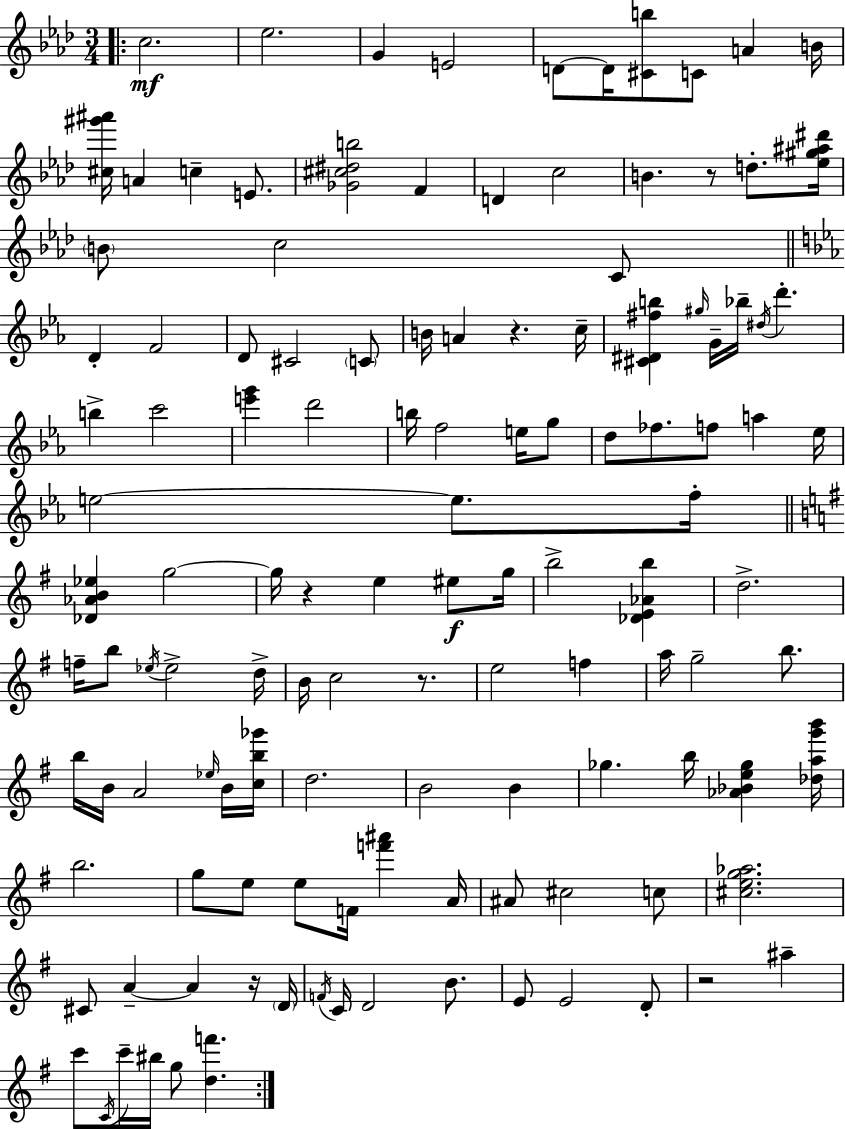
C5/h. Eb5/h. G4/q E4/h D4/e D4/s [C#4,B5]/e C4/e A4/q B4/s [C#5,G#6,A#6]/s A4/q C5/q E4/e. [Gb4,C#5,D#5,B5]/h F4/q D4/q C5/h B4/q. R/e D5/e. [Eb5,G#5,A#5,D#6]/s B4/e C5/h C4/e D4/q F4/h D4/e C#4/h C4/e B4/s A4/q R/q. C5/s [C#4,D#4,F#5,B5]/q {G#5/s} G4/s Bb5/s {D#5/s} D6/q. B5/q C6/h [E6,G6]/q D6/h B5/s F5/h E5/s G5/e D5/e Fb5/e. F5/e A5/q Eb5/s E5/h E5/e. F5/s [Db4,Ab4,B4,Eb5]/q G5/h G5/s R/q E5/q E#5/e G5/s B5/h [Db4,E4,Ab4,B5]/q D5/h. F5/s B5/e {Eb5/s} Eb5/h D5/s B4/s C5/h R/e. E5/h F5/q A5/s G5/h B5/e. B5/s B4/s A4/h {Eb5/s} B4/s [C5,B5,Gb6]/s D5/h. B4/h B4/q Gb5/q. B5/s [Ab4,Bb4,E5,Gb5]/q [Db5,A5,G6,B6]/s B5/h. G5/e E5/e E5/e F4/s [F6,A#6]/q A4/s A#4/e C#5/h C5/e [C#5,E5,G5,Ab5]/h. C#4/e A4/q A4/q R/s D4/s {F4/s} C4/s D4/h B4/e. E4/e E4/h D4/e R/h A#5/q C6/e {C4/s} C6/s B#5/s G5/e [D5,F6]/q.